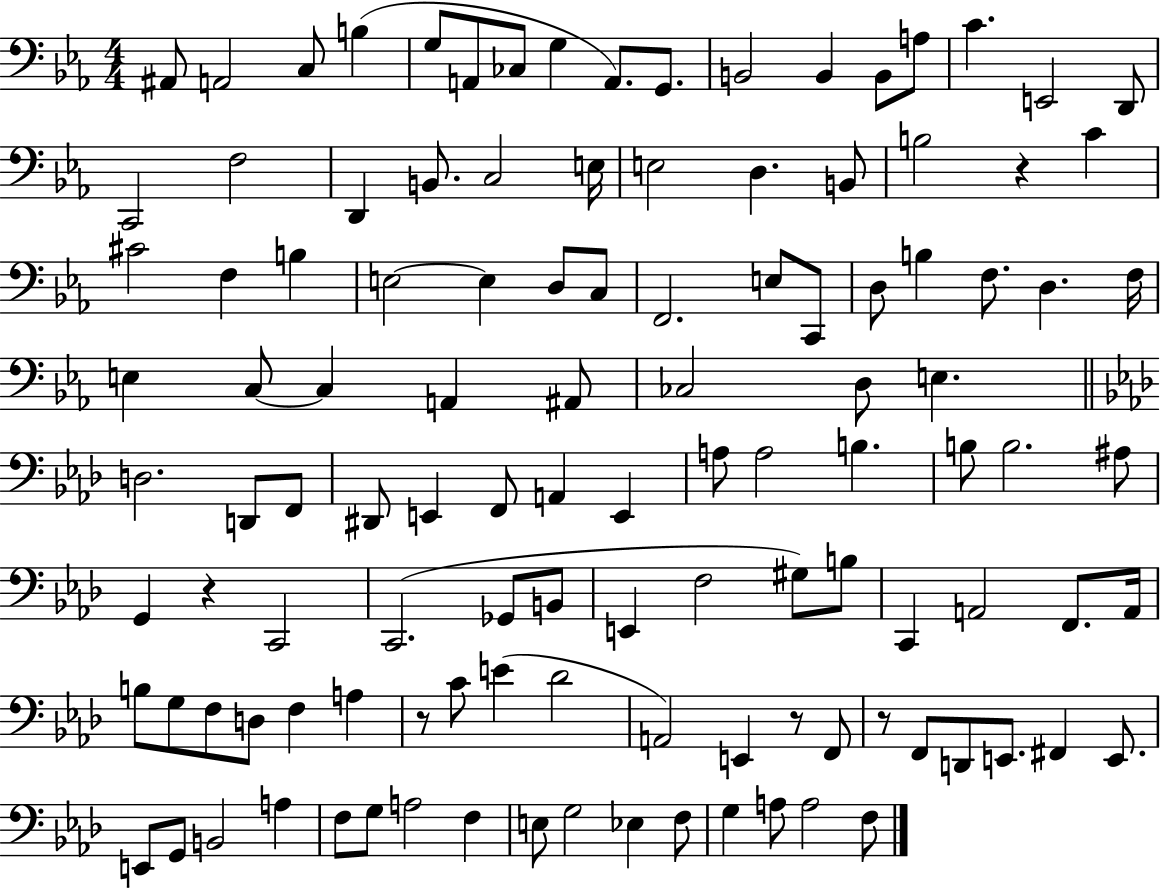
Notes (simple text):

A#2/e A2/h C3/e B3/q G3/e A2/e Cb3/e G3/q A2/e. G2/e. B2/h B2/q B2/e A3/e C4/q. E2/h D2/e C2/h F3/h D2/q B2/e. C3/h E3/s E3/h D3/q. B2/e B3/h R/q C4/q C#4/h F3/q B3/q E3/h E3/q D3/e C3/e F2/h. E3/e C2/e D3/e B3/q F3/e. D3/q. F3/s E3/q C3/e C3/q A2/q A#2/e Cb3/h D3/e E3/q. D3/h. D2/e F2/e D#2/e E2/q F2/e A2/q E2/q A3/e A3/h B3/q. B3/e B3/h. A#3/e G2/q R/q C2/h C2/h. Gb2/e B2/e E2/q F3/h G#3/e B3/e C2/q A2/h F2/e. A2/s B3/e G3/e F3/e D3/e F3/q A3/q R/e C4/e E4/q Db4/h A2/h E2/q R/e F2/e R/e F2/e D2/e E2/e. F#2/q E2/e. E2/e G2/e B2/h A3/q F3/e G3/e A3/h F3/q E3/e G3/h Eb3/q F3/e G3/q A3/e A3/h F3/e